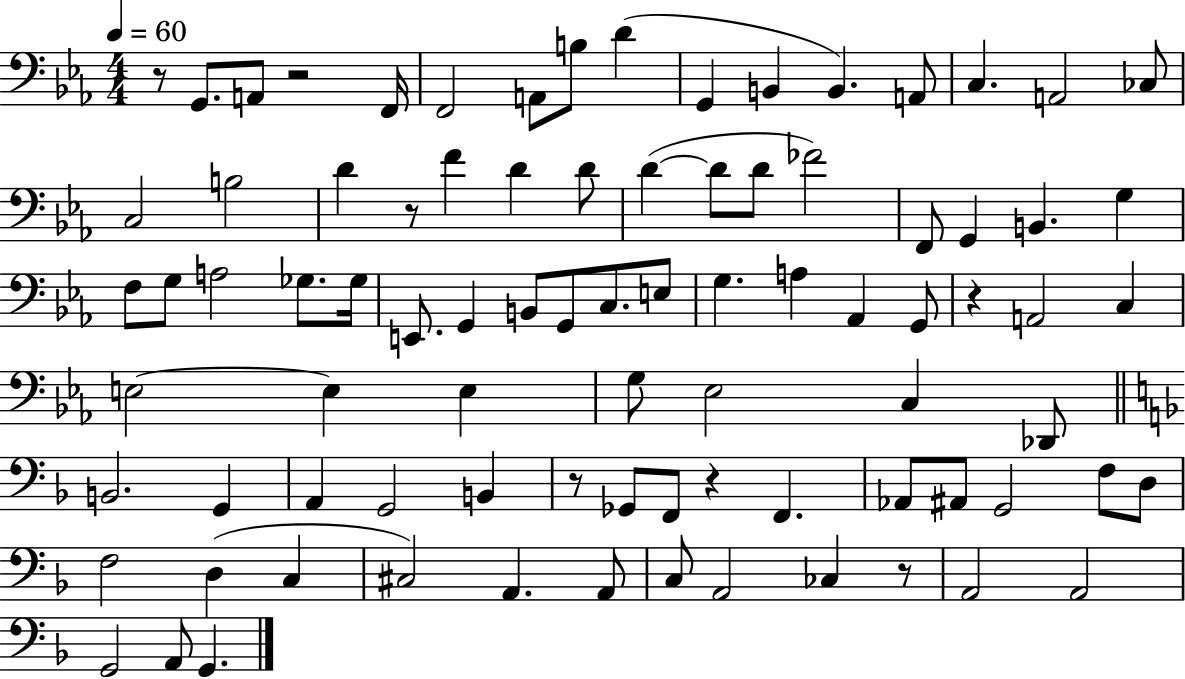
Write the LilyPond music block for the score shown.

{
  \clef bass
  \numericTimeSignature
  \time 4/4
  \key ees \major
  \tempo 4 = 60
  r8 g,8. a,8 r2 f,16 | f,2 a,8 b8 d'4( | g,4 b,4 b,4.) a,8 | c4. a,2 ces8 | \break c2 b2 | d'4 r8 f'4 d'4 d'8 | d'4~( d'8 d'8 fes'2) | f,8 g,4 b,4. g4 | \break f8 g8 a2 ges8. ges16 | e,8. g,4 b,8 g,8 c8. e8 | g4. a4 aes,4 g,8 | r4 a,2 c4 | \break e2~ e4 e4 | g8 ees2 c4 des,8 | \bar "||" \break \key f \major b,2. g,4 | a,4 g,2 b,4 | r8 ges,8 f,8 r4 f,4. | aes,8 ais,8 g,2 f8 d8 | \break f2 d4( c4 | cis2) a,4. a,8 | c8 a,2 ces4 r8 | a,2 a,2 | \break g,2 a,8 g,4. | \bar "|."
}